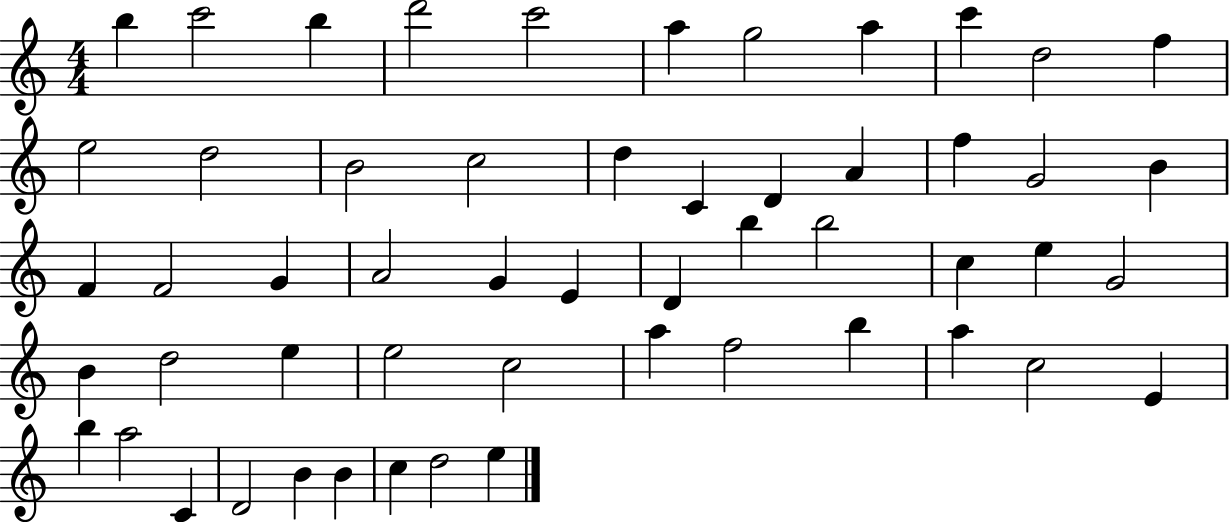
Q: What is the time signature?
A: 4/4